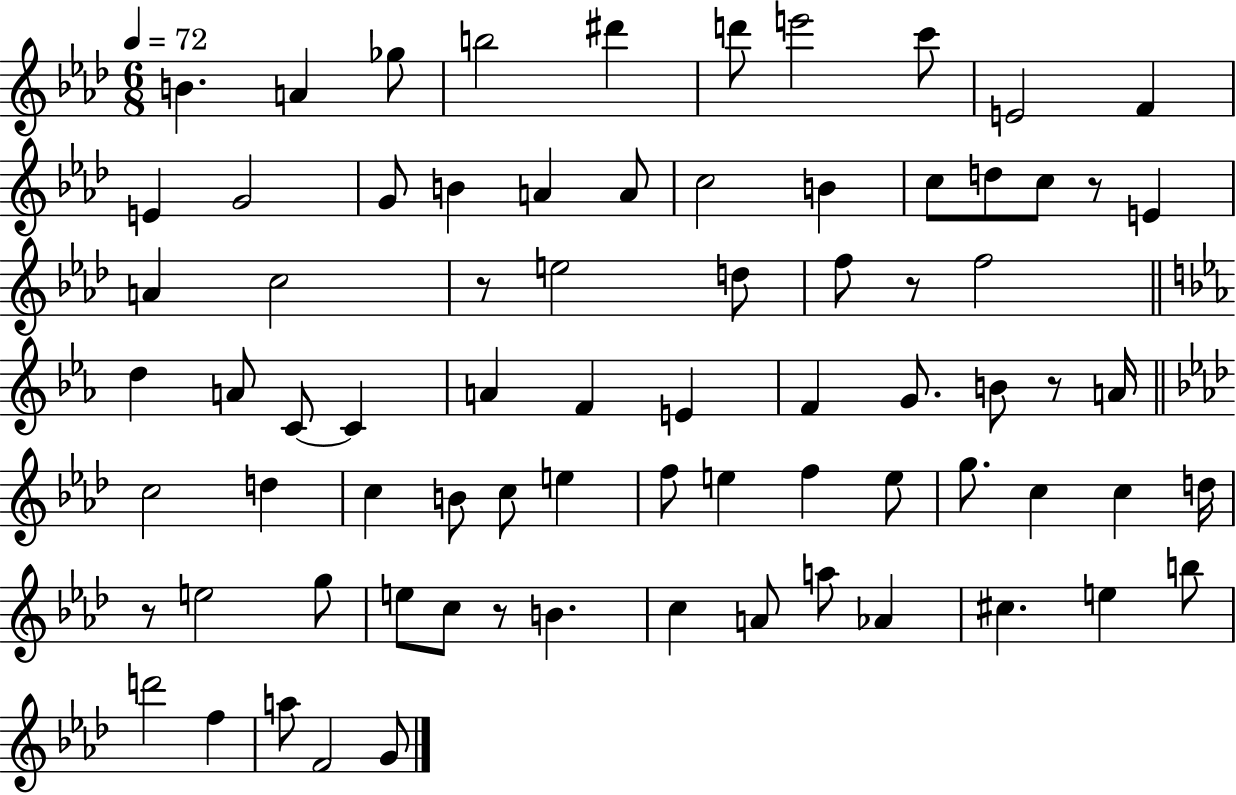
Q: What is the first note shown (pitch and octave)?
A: B4